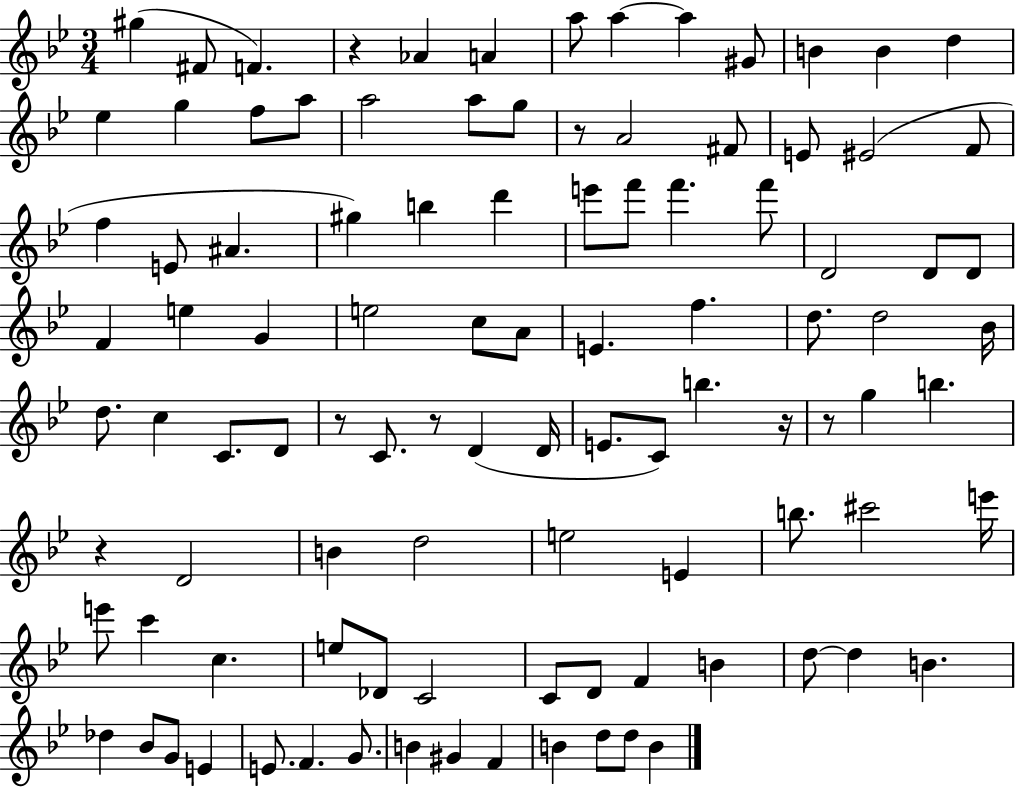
{
  \clef treble
  \numericTimeSignature
  \time 3/4
  \key bes \major
  gis''4( fis'8 f'4.) | r4 aes'4 a'4 | a''8 a''4~ a''4 gis'8 | b'4 b'4 d''4 | \break ees''4 g''4 f''8 a''8 | a''2 a''8 g''8 | r8 a'2 fis'8 | e'8 eis'2( f'8 | \break f''4 e'8 ais'4. | gis''4) b''4 d'''4 | e'''8 f'''8 f'''4. f'''8 | d'2 d'8 d'8 | \break f'4 e''4 g'4 | e''2 c''8 a'8 | e'4. f''4. | d''8. d''2 bes'16 | \break d''8. c''4 c'8. d'8 | r8 c'8. r8 d'4( d'16 | e'8. c'8) b''4. r16 | r8 g''4 b''4. | \break r4 d'2 | b'4 d''2 | e''2 e'4 | b''8. cis'''2 e'''16 | \break e'''8 c'''4 c''4. | e''8 des'8 c'2 | c'8 d'8 f'4 b'4 | d''8~ d''4 b'4. | \break des''4 bes'8 g'8 e'4 | e'8. f'4. g'8. | b'4 gis'4 f'4 | b'4 d''8 d''8 b'4 | \break \bar "|."
}